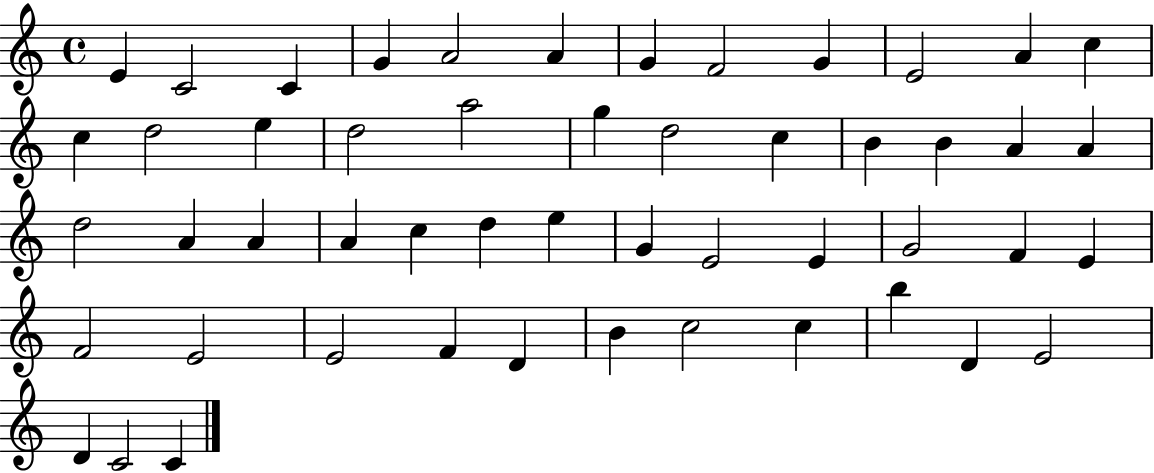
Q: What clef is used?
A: treble